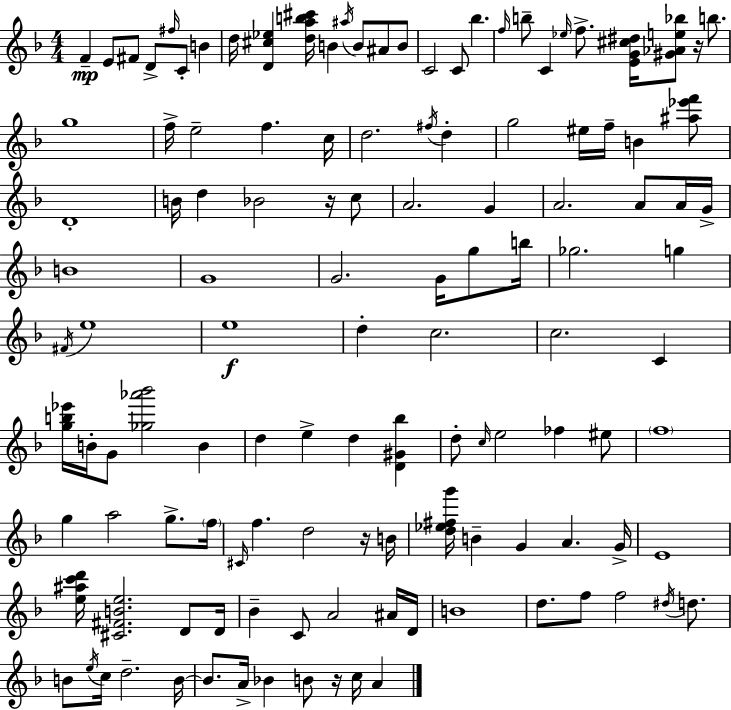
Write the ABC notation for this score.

X:1
T:
M:4/4
L:1/8
K:Dm
!mp!!tenuto!F2 E ^F !accent!D {^f/2} .C =B2 | d/2 [D^c_e]2 [da=b^c']/2 =B2 {/^a/2} =B ^A =B | C4 C b3 | {f/2} !tenuto!=b C2 {_e/2} !accent!f3/2 [=EG^c^d]/2 [^G_A=e_b] z/2 =b3/2 |
g8 | !accent!f/2 !tenuto!e4 f3 c/2 | d6 {/^f/2} .d2 | g4 ^e/2 !tenuto!f/2 =B2 [^a_e'f'] |
.D8 | =B/2 d2 _B4 z/2 c | A6 G2 | A6 A A/2 !accent!G/2 |
=B8 | G8 | G6 G/2 g =b/2 | _g6 =g2 |
{/^F/2} e8 | !f!e8 | .d2 c6 | c6 C2 |
[g=b_e']/2 .=B/2 G [_g_a'_b']4 =B2 | d2 !accent!e2 d2 [D^Gb]2 | .d {c/2} e4 _f2 ^e | f8 |
g2 a4 !accent!g3/2 f/2 | {^C/2} f3 d4 z/2 =B/2 | [d_e^fg']/2 !tenuto!=B2 G2 A3 !accent!G/2 | E8 |
[e^ac'd']/2 [^C^F=Be]6 D D/2 | !tenuto!B2 C A4 ^A/2 D/2 | =B8 | d3/2 f f4 {/^d/2} =d3/2 |
=B {/e/2} c/2 !tenuto!d6 =B/2- | =B3/2 !accent!A/2 _B2 =B z/2 c/2 A2 |]